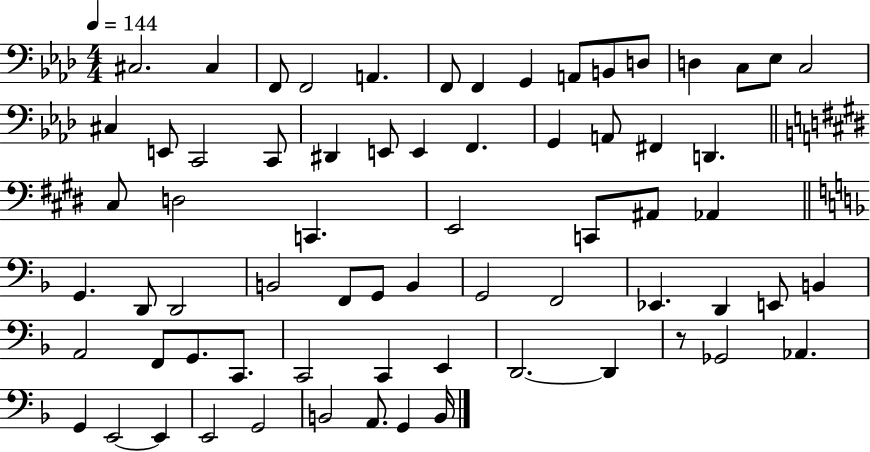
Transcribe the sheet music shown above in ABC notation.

X:1
T:
M:4/4
L:1/8
Q:1/4=144
K:Ab clef=bass
^C,6 ^C,2 | F,, F,,4 =A,,3 | F,, F,,2 G,,2 =A,, =B,, =D, | =D,2 C, E, C,4 |
^C,2 =E,, =C,,4 =C,, | ^D,,2 =E,, =E,,2 F,,3 | G,,2 =A,, ^F,,2 =D,,3 ||
K:E clef=bass
C, =D,4 =C,,3 | E,,4 =C,, ^A,, _A,,2 ||
K:F clef=bass
G,,3 D,, D,,4 | =B,,4 F,, G,, =B,,2 | G,,4 F,,4 | _E,,3 D,,2 =E,, =B,,2 |
A,,4 F,, G,,3/2 C,,3/2 | C,,4 C,,2 E,,2 | D,,6- D,,2 | z _G,,4 _A,,3 |
G,,2 E,,4- E,,2 | E,,4 G,,4 | =B,,4 A,,3/2 G,,2 =B,,/2 |]